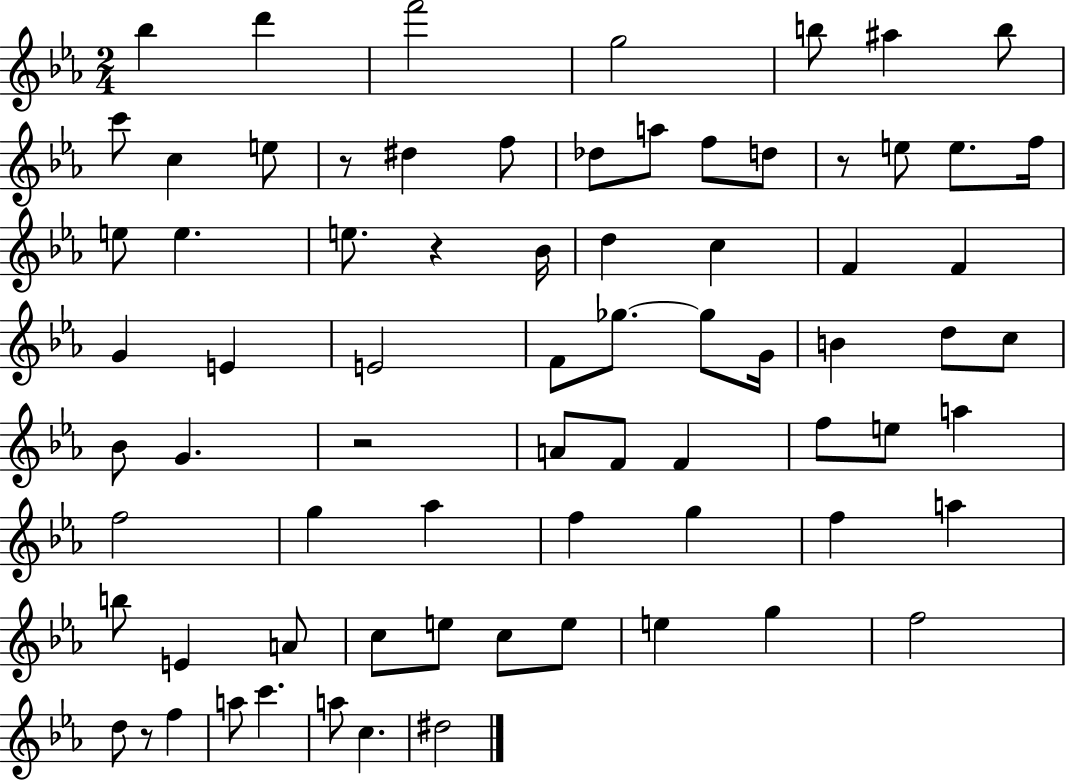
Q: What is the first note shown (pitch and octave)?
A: Bb5